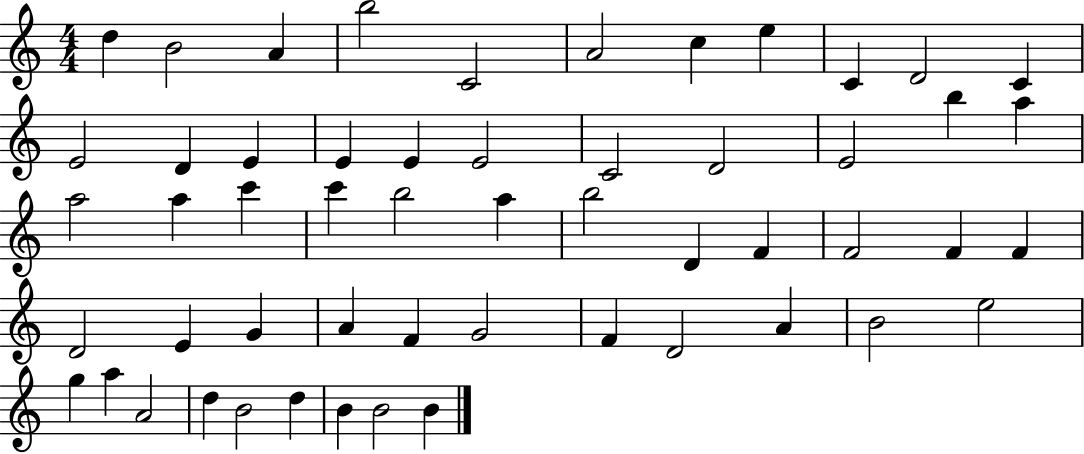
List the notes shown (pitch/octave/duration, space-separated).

D5/q B4/h A4/q B5/h C4/h A4/h C5/q E5/q C4/q D4/h C4/q E4/h D4/q E4/q E4/q E4/q E4/h C4/h D4/h E4/h B5/q A5/q A5/h A5/q C6/q C6/q B5/h A5/q B5/h D4/q F4/q F4/h F4/q F4/q D4/h E4/q G4/q A4/q F4/q G4/h F4/q D4/h A4/q B4/h E5/h G5/q A5/q A4/h D5/q B4/h D5/q B4/q B4/h B4/q